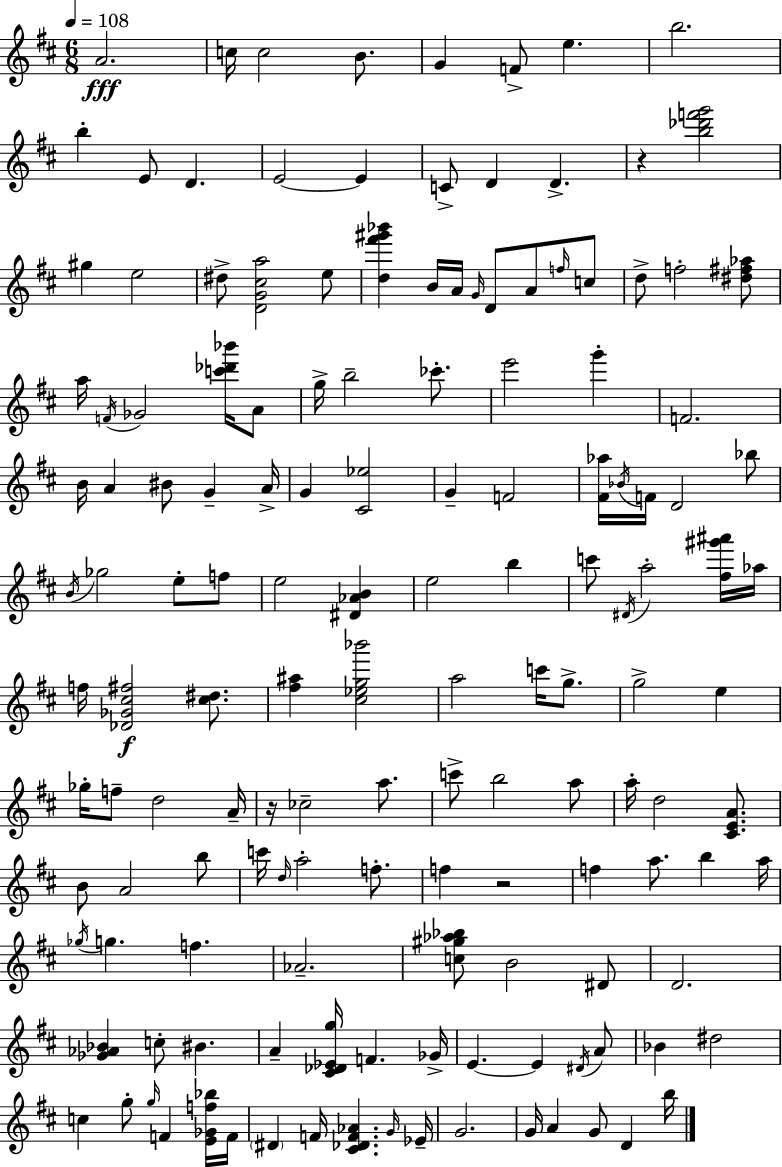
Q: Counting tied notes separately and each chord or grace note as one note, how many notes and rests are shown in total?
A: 146